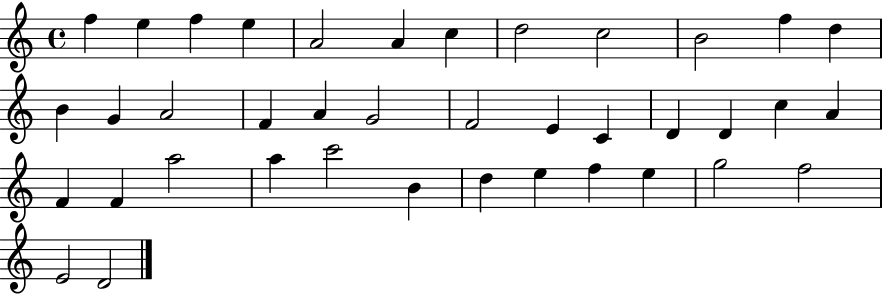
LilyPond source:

{
  \clef treble
  \time 4/4
  \defaultTimeSignature
  \key c \major
  f''4 e''4 f''4 e''4 | a'2 a'4 c''4 | d''2 c''2 | b'2 f''4 d''4 | \break b'4 g'4 a'2 | f'4 a'4 g'2 | f'2 e'4 c'4 | d'4 d'4 c''4 a'4 | \break f'4 f'4 a''2 | a''4 c'''2 b'4 | d''4 e''4 f''4 e''4 | g''2 f''2 | \break e'2 d'2 | \bar "|."
}